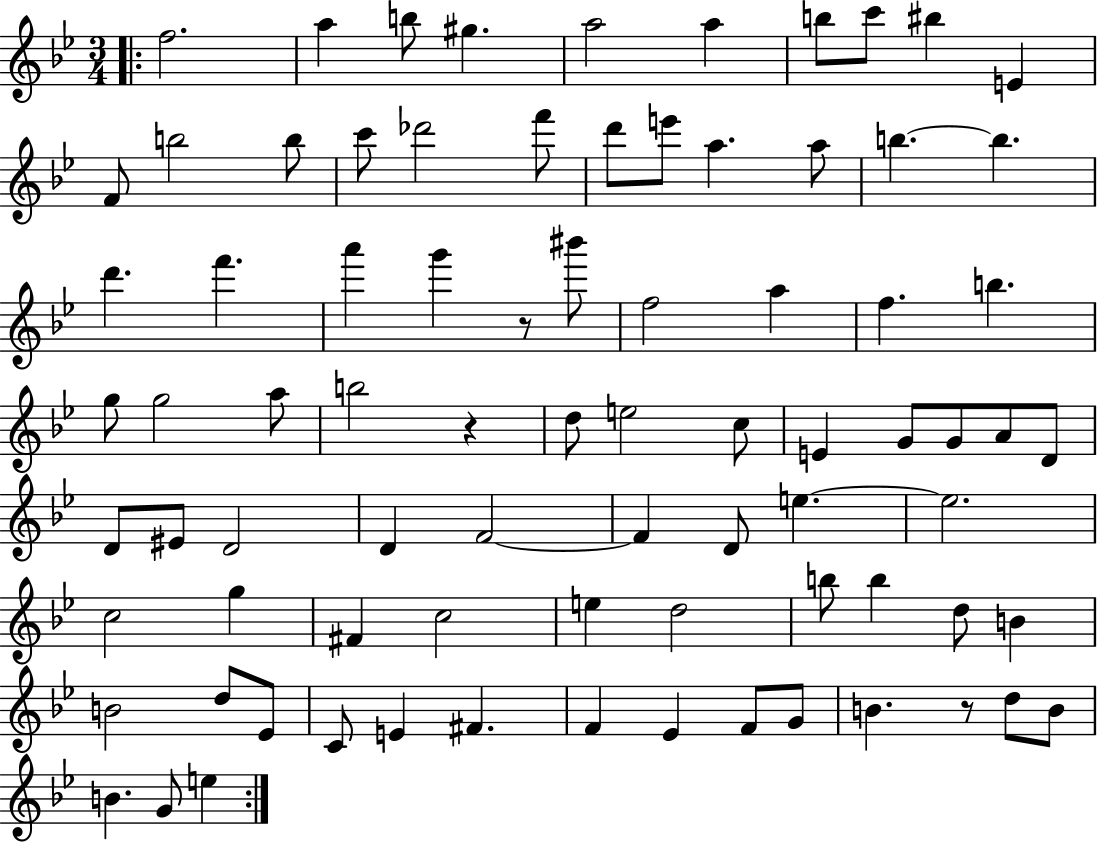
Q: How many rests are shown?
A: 3